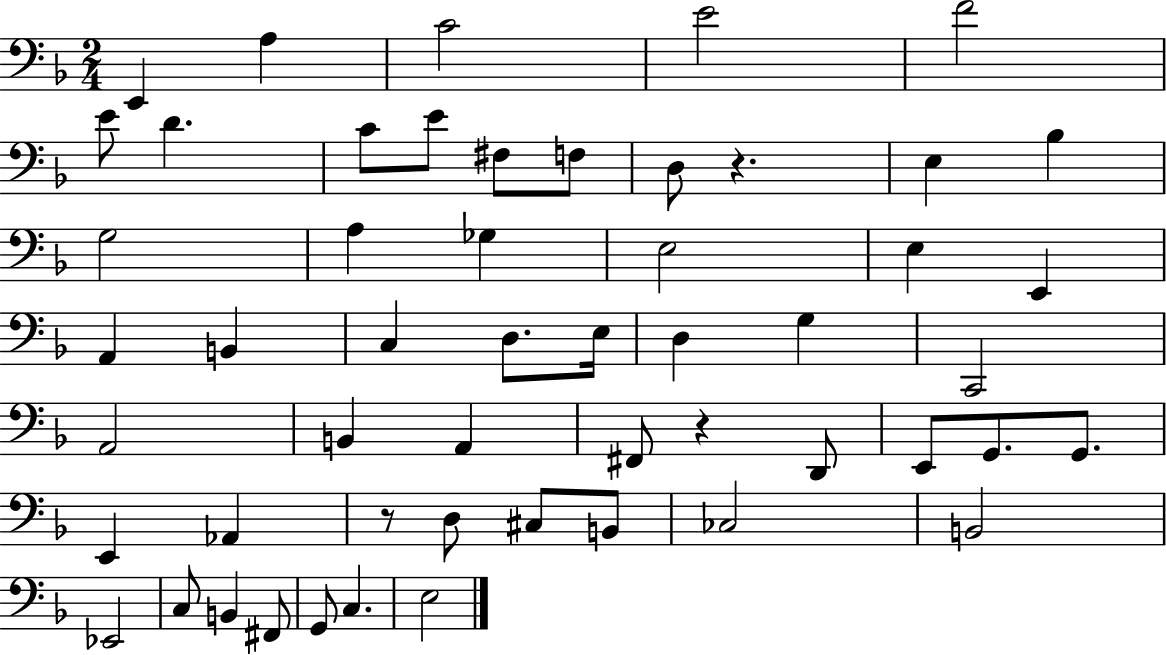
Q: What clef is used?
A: bass